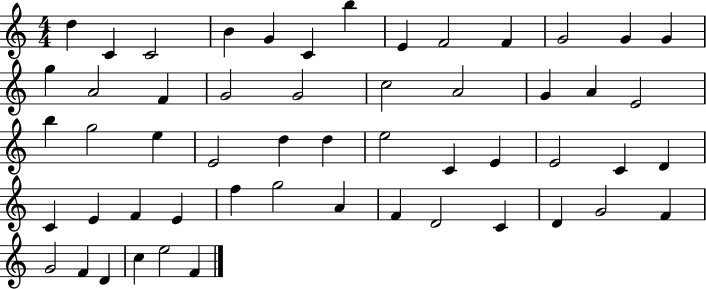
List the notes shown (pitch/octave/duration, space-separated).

D5/q C4/q C4/h B4/q G4/q C4/q B5/q E4/q F4/h F4/q G4/h G4/q G4/q G5/q A4/h F4/q G4/h G4/h C5/h A4/h G4/q A4/q E4/h B5/q G5/h E5/q E4/h D5/q D5/q E5/h C4/q E4/q E4/h C4/q D4/q C4/q E4/q F4/q E4/q F5/q G5/h A4/q F4/q D4/h C4/q D4/q G4/h F4/q G4/h F4/q D4/q C5/q E5/h F4/q